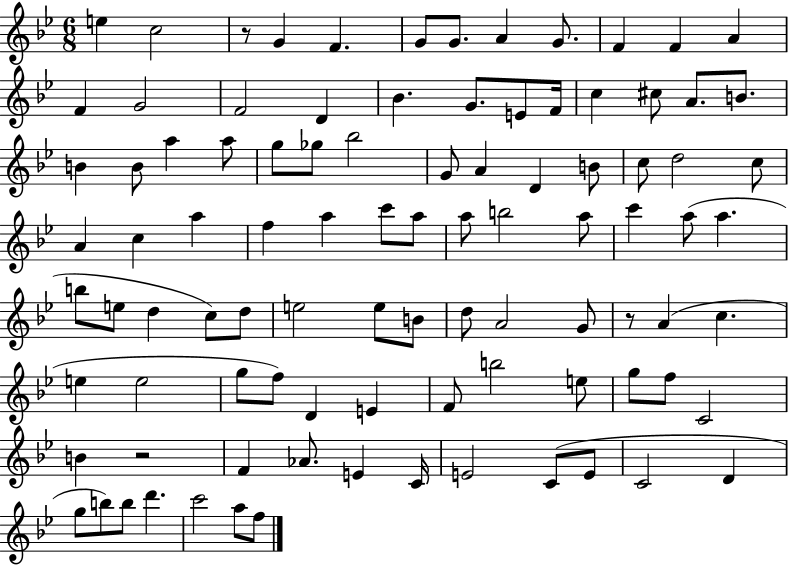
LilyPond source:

{
  \clef treble
  \numericTimeSignature
  \time 6/8
  \key bes \major
  e''4 c''2 | r8 g'4 f'4. | g'8 g'8. a'4 g'8. | f'4 f'4 a'4 | \break f'4 g'2 | f'2 d'4 | bes'4. g'8. e'8 f'16 | c''4 cis''8 a'8. b'8. | \break b'4 b'8 a''4 a''8 | g''8 ges''8 bes''2 | g'8 a'4 d'4 b'8 | c''8 d''2 c''8 | \break a'4 c''4 a''4 | f''4 a''4 c'''8 a''8 | a''8 b''2 a''8 | c'''4 a''8( a''4. | \break b''8 e''8 d''4 c''8) d''8 | e''2 e''8 b'8 | d''8 a'2 g'8 | r8 a'4( c''4. | \break e''4 e''2 | g''8 f''8) d'4 e'4 | f'8 b''2 e''8 | g''8 f''8 c'2 | \break b'4 r2 | f'4 aes'8. e'4 c'16 | e'2 c'8( e'8 | c'2 d'4 | \break g''8 b''8) b''8 d'''4. | c'''2 a''8 f''8 | \bar "|."
}